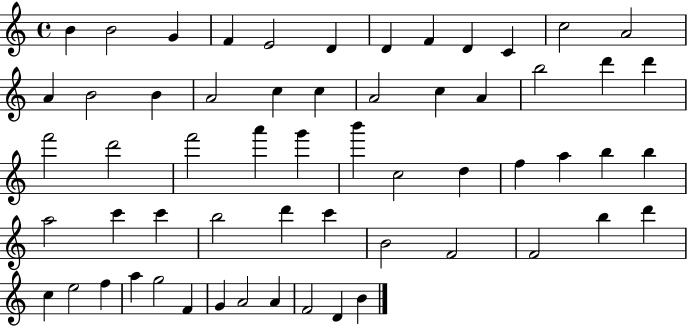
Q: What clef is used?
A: treble